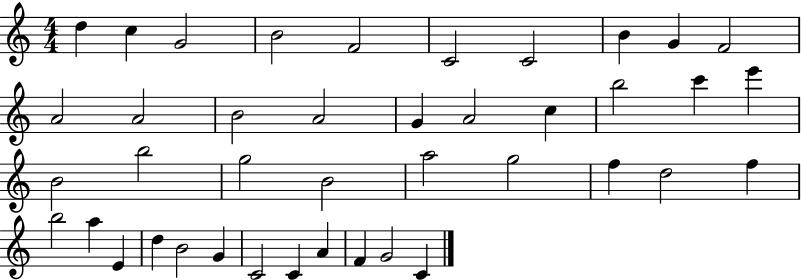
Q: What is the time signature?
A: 4/4